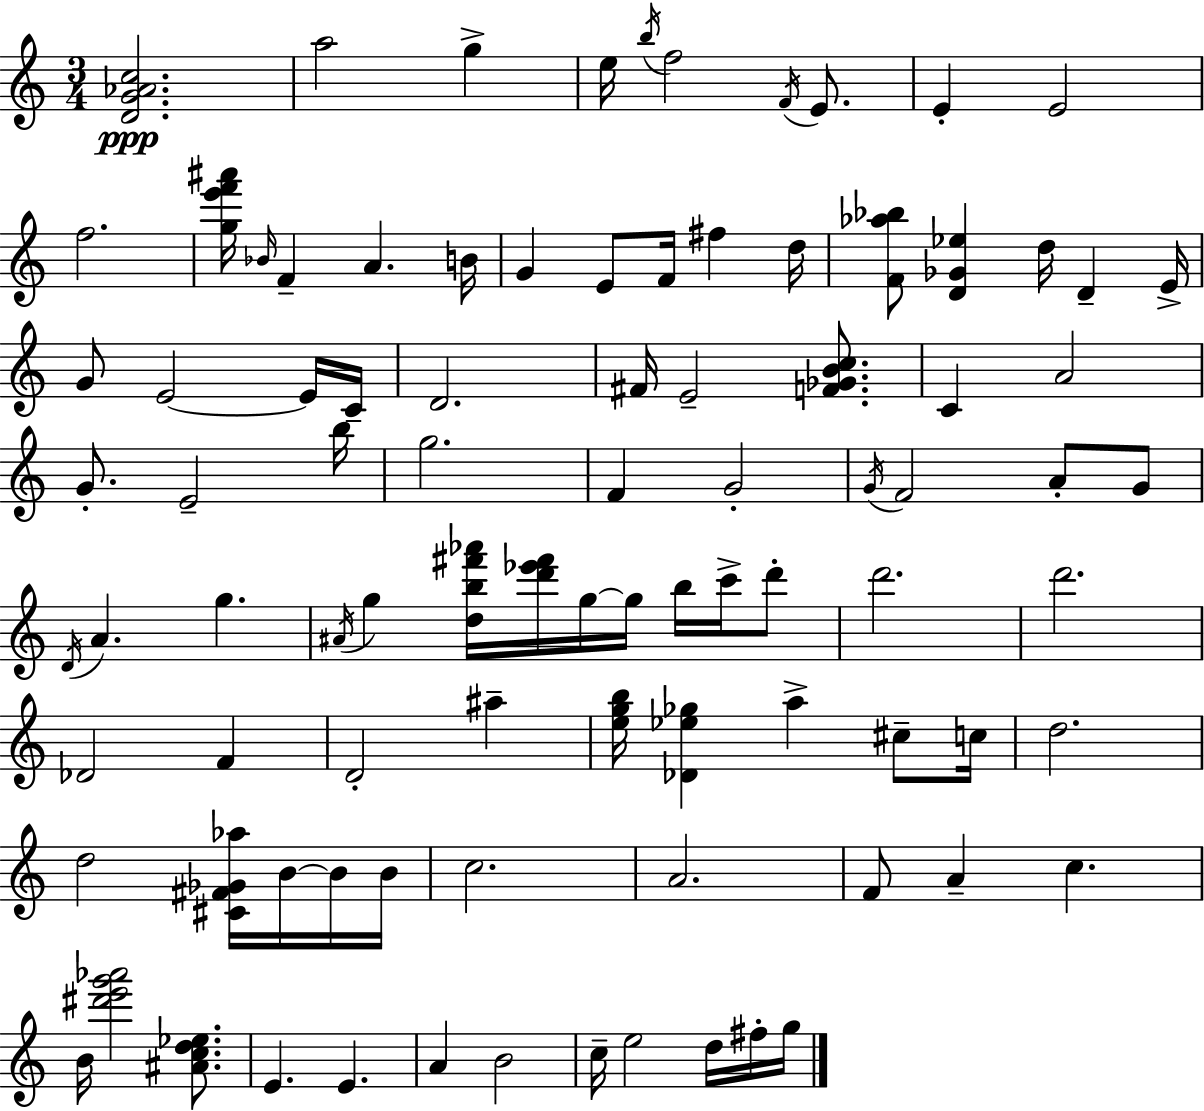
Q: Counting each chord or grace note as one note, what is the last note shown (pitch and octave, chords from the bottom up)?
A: G5